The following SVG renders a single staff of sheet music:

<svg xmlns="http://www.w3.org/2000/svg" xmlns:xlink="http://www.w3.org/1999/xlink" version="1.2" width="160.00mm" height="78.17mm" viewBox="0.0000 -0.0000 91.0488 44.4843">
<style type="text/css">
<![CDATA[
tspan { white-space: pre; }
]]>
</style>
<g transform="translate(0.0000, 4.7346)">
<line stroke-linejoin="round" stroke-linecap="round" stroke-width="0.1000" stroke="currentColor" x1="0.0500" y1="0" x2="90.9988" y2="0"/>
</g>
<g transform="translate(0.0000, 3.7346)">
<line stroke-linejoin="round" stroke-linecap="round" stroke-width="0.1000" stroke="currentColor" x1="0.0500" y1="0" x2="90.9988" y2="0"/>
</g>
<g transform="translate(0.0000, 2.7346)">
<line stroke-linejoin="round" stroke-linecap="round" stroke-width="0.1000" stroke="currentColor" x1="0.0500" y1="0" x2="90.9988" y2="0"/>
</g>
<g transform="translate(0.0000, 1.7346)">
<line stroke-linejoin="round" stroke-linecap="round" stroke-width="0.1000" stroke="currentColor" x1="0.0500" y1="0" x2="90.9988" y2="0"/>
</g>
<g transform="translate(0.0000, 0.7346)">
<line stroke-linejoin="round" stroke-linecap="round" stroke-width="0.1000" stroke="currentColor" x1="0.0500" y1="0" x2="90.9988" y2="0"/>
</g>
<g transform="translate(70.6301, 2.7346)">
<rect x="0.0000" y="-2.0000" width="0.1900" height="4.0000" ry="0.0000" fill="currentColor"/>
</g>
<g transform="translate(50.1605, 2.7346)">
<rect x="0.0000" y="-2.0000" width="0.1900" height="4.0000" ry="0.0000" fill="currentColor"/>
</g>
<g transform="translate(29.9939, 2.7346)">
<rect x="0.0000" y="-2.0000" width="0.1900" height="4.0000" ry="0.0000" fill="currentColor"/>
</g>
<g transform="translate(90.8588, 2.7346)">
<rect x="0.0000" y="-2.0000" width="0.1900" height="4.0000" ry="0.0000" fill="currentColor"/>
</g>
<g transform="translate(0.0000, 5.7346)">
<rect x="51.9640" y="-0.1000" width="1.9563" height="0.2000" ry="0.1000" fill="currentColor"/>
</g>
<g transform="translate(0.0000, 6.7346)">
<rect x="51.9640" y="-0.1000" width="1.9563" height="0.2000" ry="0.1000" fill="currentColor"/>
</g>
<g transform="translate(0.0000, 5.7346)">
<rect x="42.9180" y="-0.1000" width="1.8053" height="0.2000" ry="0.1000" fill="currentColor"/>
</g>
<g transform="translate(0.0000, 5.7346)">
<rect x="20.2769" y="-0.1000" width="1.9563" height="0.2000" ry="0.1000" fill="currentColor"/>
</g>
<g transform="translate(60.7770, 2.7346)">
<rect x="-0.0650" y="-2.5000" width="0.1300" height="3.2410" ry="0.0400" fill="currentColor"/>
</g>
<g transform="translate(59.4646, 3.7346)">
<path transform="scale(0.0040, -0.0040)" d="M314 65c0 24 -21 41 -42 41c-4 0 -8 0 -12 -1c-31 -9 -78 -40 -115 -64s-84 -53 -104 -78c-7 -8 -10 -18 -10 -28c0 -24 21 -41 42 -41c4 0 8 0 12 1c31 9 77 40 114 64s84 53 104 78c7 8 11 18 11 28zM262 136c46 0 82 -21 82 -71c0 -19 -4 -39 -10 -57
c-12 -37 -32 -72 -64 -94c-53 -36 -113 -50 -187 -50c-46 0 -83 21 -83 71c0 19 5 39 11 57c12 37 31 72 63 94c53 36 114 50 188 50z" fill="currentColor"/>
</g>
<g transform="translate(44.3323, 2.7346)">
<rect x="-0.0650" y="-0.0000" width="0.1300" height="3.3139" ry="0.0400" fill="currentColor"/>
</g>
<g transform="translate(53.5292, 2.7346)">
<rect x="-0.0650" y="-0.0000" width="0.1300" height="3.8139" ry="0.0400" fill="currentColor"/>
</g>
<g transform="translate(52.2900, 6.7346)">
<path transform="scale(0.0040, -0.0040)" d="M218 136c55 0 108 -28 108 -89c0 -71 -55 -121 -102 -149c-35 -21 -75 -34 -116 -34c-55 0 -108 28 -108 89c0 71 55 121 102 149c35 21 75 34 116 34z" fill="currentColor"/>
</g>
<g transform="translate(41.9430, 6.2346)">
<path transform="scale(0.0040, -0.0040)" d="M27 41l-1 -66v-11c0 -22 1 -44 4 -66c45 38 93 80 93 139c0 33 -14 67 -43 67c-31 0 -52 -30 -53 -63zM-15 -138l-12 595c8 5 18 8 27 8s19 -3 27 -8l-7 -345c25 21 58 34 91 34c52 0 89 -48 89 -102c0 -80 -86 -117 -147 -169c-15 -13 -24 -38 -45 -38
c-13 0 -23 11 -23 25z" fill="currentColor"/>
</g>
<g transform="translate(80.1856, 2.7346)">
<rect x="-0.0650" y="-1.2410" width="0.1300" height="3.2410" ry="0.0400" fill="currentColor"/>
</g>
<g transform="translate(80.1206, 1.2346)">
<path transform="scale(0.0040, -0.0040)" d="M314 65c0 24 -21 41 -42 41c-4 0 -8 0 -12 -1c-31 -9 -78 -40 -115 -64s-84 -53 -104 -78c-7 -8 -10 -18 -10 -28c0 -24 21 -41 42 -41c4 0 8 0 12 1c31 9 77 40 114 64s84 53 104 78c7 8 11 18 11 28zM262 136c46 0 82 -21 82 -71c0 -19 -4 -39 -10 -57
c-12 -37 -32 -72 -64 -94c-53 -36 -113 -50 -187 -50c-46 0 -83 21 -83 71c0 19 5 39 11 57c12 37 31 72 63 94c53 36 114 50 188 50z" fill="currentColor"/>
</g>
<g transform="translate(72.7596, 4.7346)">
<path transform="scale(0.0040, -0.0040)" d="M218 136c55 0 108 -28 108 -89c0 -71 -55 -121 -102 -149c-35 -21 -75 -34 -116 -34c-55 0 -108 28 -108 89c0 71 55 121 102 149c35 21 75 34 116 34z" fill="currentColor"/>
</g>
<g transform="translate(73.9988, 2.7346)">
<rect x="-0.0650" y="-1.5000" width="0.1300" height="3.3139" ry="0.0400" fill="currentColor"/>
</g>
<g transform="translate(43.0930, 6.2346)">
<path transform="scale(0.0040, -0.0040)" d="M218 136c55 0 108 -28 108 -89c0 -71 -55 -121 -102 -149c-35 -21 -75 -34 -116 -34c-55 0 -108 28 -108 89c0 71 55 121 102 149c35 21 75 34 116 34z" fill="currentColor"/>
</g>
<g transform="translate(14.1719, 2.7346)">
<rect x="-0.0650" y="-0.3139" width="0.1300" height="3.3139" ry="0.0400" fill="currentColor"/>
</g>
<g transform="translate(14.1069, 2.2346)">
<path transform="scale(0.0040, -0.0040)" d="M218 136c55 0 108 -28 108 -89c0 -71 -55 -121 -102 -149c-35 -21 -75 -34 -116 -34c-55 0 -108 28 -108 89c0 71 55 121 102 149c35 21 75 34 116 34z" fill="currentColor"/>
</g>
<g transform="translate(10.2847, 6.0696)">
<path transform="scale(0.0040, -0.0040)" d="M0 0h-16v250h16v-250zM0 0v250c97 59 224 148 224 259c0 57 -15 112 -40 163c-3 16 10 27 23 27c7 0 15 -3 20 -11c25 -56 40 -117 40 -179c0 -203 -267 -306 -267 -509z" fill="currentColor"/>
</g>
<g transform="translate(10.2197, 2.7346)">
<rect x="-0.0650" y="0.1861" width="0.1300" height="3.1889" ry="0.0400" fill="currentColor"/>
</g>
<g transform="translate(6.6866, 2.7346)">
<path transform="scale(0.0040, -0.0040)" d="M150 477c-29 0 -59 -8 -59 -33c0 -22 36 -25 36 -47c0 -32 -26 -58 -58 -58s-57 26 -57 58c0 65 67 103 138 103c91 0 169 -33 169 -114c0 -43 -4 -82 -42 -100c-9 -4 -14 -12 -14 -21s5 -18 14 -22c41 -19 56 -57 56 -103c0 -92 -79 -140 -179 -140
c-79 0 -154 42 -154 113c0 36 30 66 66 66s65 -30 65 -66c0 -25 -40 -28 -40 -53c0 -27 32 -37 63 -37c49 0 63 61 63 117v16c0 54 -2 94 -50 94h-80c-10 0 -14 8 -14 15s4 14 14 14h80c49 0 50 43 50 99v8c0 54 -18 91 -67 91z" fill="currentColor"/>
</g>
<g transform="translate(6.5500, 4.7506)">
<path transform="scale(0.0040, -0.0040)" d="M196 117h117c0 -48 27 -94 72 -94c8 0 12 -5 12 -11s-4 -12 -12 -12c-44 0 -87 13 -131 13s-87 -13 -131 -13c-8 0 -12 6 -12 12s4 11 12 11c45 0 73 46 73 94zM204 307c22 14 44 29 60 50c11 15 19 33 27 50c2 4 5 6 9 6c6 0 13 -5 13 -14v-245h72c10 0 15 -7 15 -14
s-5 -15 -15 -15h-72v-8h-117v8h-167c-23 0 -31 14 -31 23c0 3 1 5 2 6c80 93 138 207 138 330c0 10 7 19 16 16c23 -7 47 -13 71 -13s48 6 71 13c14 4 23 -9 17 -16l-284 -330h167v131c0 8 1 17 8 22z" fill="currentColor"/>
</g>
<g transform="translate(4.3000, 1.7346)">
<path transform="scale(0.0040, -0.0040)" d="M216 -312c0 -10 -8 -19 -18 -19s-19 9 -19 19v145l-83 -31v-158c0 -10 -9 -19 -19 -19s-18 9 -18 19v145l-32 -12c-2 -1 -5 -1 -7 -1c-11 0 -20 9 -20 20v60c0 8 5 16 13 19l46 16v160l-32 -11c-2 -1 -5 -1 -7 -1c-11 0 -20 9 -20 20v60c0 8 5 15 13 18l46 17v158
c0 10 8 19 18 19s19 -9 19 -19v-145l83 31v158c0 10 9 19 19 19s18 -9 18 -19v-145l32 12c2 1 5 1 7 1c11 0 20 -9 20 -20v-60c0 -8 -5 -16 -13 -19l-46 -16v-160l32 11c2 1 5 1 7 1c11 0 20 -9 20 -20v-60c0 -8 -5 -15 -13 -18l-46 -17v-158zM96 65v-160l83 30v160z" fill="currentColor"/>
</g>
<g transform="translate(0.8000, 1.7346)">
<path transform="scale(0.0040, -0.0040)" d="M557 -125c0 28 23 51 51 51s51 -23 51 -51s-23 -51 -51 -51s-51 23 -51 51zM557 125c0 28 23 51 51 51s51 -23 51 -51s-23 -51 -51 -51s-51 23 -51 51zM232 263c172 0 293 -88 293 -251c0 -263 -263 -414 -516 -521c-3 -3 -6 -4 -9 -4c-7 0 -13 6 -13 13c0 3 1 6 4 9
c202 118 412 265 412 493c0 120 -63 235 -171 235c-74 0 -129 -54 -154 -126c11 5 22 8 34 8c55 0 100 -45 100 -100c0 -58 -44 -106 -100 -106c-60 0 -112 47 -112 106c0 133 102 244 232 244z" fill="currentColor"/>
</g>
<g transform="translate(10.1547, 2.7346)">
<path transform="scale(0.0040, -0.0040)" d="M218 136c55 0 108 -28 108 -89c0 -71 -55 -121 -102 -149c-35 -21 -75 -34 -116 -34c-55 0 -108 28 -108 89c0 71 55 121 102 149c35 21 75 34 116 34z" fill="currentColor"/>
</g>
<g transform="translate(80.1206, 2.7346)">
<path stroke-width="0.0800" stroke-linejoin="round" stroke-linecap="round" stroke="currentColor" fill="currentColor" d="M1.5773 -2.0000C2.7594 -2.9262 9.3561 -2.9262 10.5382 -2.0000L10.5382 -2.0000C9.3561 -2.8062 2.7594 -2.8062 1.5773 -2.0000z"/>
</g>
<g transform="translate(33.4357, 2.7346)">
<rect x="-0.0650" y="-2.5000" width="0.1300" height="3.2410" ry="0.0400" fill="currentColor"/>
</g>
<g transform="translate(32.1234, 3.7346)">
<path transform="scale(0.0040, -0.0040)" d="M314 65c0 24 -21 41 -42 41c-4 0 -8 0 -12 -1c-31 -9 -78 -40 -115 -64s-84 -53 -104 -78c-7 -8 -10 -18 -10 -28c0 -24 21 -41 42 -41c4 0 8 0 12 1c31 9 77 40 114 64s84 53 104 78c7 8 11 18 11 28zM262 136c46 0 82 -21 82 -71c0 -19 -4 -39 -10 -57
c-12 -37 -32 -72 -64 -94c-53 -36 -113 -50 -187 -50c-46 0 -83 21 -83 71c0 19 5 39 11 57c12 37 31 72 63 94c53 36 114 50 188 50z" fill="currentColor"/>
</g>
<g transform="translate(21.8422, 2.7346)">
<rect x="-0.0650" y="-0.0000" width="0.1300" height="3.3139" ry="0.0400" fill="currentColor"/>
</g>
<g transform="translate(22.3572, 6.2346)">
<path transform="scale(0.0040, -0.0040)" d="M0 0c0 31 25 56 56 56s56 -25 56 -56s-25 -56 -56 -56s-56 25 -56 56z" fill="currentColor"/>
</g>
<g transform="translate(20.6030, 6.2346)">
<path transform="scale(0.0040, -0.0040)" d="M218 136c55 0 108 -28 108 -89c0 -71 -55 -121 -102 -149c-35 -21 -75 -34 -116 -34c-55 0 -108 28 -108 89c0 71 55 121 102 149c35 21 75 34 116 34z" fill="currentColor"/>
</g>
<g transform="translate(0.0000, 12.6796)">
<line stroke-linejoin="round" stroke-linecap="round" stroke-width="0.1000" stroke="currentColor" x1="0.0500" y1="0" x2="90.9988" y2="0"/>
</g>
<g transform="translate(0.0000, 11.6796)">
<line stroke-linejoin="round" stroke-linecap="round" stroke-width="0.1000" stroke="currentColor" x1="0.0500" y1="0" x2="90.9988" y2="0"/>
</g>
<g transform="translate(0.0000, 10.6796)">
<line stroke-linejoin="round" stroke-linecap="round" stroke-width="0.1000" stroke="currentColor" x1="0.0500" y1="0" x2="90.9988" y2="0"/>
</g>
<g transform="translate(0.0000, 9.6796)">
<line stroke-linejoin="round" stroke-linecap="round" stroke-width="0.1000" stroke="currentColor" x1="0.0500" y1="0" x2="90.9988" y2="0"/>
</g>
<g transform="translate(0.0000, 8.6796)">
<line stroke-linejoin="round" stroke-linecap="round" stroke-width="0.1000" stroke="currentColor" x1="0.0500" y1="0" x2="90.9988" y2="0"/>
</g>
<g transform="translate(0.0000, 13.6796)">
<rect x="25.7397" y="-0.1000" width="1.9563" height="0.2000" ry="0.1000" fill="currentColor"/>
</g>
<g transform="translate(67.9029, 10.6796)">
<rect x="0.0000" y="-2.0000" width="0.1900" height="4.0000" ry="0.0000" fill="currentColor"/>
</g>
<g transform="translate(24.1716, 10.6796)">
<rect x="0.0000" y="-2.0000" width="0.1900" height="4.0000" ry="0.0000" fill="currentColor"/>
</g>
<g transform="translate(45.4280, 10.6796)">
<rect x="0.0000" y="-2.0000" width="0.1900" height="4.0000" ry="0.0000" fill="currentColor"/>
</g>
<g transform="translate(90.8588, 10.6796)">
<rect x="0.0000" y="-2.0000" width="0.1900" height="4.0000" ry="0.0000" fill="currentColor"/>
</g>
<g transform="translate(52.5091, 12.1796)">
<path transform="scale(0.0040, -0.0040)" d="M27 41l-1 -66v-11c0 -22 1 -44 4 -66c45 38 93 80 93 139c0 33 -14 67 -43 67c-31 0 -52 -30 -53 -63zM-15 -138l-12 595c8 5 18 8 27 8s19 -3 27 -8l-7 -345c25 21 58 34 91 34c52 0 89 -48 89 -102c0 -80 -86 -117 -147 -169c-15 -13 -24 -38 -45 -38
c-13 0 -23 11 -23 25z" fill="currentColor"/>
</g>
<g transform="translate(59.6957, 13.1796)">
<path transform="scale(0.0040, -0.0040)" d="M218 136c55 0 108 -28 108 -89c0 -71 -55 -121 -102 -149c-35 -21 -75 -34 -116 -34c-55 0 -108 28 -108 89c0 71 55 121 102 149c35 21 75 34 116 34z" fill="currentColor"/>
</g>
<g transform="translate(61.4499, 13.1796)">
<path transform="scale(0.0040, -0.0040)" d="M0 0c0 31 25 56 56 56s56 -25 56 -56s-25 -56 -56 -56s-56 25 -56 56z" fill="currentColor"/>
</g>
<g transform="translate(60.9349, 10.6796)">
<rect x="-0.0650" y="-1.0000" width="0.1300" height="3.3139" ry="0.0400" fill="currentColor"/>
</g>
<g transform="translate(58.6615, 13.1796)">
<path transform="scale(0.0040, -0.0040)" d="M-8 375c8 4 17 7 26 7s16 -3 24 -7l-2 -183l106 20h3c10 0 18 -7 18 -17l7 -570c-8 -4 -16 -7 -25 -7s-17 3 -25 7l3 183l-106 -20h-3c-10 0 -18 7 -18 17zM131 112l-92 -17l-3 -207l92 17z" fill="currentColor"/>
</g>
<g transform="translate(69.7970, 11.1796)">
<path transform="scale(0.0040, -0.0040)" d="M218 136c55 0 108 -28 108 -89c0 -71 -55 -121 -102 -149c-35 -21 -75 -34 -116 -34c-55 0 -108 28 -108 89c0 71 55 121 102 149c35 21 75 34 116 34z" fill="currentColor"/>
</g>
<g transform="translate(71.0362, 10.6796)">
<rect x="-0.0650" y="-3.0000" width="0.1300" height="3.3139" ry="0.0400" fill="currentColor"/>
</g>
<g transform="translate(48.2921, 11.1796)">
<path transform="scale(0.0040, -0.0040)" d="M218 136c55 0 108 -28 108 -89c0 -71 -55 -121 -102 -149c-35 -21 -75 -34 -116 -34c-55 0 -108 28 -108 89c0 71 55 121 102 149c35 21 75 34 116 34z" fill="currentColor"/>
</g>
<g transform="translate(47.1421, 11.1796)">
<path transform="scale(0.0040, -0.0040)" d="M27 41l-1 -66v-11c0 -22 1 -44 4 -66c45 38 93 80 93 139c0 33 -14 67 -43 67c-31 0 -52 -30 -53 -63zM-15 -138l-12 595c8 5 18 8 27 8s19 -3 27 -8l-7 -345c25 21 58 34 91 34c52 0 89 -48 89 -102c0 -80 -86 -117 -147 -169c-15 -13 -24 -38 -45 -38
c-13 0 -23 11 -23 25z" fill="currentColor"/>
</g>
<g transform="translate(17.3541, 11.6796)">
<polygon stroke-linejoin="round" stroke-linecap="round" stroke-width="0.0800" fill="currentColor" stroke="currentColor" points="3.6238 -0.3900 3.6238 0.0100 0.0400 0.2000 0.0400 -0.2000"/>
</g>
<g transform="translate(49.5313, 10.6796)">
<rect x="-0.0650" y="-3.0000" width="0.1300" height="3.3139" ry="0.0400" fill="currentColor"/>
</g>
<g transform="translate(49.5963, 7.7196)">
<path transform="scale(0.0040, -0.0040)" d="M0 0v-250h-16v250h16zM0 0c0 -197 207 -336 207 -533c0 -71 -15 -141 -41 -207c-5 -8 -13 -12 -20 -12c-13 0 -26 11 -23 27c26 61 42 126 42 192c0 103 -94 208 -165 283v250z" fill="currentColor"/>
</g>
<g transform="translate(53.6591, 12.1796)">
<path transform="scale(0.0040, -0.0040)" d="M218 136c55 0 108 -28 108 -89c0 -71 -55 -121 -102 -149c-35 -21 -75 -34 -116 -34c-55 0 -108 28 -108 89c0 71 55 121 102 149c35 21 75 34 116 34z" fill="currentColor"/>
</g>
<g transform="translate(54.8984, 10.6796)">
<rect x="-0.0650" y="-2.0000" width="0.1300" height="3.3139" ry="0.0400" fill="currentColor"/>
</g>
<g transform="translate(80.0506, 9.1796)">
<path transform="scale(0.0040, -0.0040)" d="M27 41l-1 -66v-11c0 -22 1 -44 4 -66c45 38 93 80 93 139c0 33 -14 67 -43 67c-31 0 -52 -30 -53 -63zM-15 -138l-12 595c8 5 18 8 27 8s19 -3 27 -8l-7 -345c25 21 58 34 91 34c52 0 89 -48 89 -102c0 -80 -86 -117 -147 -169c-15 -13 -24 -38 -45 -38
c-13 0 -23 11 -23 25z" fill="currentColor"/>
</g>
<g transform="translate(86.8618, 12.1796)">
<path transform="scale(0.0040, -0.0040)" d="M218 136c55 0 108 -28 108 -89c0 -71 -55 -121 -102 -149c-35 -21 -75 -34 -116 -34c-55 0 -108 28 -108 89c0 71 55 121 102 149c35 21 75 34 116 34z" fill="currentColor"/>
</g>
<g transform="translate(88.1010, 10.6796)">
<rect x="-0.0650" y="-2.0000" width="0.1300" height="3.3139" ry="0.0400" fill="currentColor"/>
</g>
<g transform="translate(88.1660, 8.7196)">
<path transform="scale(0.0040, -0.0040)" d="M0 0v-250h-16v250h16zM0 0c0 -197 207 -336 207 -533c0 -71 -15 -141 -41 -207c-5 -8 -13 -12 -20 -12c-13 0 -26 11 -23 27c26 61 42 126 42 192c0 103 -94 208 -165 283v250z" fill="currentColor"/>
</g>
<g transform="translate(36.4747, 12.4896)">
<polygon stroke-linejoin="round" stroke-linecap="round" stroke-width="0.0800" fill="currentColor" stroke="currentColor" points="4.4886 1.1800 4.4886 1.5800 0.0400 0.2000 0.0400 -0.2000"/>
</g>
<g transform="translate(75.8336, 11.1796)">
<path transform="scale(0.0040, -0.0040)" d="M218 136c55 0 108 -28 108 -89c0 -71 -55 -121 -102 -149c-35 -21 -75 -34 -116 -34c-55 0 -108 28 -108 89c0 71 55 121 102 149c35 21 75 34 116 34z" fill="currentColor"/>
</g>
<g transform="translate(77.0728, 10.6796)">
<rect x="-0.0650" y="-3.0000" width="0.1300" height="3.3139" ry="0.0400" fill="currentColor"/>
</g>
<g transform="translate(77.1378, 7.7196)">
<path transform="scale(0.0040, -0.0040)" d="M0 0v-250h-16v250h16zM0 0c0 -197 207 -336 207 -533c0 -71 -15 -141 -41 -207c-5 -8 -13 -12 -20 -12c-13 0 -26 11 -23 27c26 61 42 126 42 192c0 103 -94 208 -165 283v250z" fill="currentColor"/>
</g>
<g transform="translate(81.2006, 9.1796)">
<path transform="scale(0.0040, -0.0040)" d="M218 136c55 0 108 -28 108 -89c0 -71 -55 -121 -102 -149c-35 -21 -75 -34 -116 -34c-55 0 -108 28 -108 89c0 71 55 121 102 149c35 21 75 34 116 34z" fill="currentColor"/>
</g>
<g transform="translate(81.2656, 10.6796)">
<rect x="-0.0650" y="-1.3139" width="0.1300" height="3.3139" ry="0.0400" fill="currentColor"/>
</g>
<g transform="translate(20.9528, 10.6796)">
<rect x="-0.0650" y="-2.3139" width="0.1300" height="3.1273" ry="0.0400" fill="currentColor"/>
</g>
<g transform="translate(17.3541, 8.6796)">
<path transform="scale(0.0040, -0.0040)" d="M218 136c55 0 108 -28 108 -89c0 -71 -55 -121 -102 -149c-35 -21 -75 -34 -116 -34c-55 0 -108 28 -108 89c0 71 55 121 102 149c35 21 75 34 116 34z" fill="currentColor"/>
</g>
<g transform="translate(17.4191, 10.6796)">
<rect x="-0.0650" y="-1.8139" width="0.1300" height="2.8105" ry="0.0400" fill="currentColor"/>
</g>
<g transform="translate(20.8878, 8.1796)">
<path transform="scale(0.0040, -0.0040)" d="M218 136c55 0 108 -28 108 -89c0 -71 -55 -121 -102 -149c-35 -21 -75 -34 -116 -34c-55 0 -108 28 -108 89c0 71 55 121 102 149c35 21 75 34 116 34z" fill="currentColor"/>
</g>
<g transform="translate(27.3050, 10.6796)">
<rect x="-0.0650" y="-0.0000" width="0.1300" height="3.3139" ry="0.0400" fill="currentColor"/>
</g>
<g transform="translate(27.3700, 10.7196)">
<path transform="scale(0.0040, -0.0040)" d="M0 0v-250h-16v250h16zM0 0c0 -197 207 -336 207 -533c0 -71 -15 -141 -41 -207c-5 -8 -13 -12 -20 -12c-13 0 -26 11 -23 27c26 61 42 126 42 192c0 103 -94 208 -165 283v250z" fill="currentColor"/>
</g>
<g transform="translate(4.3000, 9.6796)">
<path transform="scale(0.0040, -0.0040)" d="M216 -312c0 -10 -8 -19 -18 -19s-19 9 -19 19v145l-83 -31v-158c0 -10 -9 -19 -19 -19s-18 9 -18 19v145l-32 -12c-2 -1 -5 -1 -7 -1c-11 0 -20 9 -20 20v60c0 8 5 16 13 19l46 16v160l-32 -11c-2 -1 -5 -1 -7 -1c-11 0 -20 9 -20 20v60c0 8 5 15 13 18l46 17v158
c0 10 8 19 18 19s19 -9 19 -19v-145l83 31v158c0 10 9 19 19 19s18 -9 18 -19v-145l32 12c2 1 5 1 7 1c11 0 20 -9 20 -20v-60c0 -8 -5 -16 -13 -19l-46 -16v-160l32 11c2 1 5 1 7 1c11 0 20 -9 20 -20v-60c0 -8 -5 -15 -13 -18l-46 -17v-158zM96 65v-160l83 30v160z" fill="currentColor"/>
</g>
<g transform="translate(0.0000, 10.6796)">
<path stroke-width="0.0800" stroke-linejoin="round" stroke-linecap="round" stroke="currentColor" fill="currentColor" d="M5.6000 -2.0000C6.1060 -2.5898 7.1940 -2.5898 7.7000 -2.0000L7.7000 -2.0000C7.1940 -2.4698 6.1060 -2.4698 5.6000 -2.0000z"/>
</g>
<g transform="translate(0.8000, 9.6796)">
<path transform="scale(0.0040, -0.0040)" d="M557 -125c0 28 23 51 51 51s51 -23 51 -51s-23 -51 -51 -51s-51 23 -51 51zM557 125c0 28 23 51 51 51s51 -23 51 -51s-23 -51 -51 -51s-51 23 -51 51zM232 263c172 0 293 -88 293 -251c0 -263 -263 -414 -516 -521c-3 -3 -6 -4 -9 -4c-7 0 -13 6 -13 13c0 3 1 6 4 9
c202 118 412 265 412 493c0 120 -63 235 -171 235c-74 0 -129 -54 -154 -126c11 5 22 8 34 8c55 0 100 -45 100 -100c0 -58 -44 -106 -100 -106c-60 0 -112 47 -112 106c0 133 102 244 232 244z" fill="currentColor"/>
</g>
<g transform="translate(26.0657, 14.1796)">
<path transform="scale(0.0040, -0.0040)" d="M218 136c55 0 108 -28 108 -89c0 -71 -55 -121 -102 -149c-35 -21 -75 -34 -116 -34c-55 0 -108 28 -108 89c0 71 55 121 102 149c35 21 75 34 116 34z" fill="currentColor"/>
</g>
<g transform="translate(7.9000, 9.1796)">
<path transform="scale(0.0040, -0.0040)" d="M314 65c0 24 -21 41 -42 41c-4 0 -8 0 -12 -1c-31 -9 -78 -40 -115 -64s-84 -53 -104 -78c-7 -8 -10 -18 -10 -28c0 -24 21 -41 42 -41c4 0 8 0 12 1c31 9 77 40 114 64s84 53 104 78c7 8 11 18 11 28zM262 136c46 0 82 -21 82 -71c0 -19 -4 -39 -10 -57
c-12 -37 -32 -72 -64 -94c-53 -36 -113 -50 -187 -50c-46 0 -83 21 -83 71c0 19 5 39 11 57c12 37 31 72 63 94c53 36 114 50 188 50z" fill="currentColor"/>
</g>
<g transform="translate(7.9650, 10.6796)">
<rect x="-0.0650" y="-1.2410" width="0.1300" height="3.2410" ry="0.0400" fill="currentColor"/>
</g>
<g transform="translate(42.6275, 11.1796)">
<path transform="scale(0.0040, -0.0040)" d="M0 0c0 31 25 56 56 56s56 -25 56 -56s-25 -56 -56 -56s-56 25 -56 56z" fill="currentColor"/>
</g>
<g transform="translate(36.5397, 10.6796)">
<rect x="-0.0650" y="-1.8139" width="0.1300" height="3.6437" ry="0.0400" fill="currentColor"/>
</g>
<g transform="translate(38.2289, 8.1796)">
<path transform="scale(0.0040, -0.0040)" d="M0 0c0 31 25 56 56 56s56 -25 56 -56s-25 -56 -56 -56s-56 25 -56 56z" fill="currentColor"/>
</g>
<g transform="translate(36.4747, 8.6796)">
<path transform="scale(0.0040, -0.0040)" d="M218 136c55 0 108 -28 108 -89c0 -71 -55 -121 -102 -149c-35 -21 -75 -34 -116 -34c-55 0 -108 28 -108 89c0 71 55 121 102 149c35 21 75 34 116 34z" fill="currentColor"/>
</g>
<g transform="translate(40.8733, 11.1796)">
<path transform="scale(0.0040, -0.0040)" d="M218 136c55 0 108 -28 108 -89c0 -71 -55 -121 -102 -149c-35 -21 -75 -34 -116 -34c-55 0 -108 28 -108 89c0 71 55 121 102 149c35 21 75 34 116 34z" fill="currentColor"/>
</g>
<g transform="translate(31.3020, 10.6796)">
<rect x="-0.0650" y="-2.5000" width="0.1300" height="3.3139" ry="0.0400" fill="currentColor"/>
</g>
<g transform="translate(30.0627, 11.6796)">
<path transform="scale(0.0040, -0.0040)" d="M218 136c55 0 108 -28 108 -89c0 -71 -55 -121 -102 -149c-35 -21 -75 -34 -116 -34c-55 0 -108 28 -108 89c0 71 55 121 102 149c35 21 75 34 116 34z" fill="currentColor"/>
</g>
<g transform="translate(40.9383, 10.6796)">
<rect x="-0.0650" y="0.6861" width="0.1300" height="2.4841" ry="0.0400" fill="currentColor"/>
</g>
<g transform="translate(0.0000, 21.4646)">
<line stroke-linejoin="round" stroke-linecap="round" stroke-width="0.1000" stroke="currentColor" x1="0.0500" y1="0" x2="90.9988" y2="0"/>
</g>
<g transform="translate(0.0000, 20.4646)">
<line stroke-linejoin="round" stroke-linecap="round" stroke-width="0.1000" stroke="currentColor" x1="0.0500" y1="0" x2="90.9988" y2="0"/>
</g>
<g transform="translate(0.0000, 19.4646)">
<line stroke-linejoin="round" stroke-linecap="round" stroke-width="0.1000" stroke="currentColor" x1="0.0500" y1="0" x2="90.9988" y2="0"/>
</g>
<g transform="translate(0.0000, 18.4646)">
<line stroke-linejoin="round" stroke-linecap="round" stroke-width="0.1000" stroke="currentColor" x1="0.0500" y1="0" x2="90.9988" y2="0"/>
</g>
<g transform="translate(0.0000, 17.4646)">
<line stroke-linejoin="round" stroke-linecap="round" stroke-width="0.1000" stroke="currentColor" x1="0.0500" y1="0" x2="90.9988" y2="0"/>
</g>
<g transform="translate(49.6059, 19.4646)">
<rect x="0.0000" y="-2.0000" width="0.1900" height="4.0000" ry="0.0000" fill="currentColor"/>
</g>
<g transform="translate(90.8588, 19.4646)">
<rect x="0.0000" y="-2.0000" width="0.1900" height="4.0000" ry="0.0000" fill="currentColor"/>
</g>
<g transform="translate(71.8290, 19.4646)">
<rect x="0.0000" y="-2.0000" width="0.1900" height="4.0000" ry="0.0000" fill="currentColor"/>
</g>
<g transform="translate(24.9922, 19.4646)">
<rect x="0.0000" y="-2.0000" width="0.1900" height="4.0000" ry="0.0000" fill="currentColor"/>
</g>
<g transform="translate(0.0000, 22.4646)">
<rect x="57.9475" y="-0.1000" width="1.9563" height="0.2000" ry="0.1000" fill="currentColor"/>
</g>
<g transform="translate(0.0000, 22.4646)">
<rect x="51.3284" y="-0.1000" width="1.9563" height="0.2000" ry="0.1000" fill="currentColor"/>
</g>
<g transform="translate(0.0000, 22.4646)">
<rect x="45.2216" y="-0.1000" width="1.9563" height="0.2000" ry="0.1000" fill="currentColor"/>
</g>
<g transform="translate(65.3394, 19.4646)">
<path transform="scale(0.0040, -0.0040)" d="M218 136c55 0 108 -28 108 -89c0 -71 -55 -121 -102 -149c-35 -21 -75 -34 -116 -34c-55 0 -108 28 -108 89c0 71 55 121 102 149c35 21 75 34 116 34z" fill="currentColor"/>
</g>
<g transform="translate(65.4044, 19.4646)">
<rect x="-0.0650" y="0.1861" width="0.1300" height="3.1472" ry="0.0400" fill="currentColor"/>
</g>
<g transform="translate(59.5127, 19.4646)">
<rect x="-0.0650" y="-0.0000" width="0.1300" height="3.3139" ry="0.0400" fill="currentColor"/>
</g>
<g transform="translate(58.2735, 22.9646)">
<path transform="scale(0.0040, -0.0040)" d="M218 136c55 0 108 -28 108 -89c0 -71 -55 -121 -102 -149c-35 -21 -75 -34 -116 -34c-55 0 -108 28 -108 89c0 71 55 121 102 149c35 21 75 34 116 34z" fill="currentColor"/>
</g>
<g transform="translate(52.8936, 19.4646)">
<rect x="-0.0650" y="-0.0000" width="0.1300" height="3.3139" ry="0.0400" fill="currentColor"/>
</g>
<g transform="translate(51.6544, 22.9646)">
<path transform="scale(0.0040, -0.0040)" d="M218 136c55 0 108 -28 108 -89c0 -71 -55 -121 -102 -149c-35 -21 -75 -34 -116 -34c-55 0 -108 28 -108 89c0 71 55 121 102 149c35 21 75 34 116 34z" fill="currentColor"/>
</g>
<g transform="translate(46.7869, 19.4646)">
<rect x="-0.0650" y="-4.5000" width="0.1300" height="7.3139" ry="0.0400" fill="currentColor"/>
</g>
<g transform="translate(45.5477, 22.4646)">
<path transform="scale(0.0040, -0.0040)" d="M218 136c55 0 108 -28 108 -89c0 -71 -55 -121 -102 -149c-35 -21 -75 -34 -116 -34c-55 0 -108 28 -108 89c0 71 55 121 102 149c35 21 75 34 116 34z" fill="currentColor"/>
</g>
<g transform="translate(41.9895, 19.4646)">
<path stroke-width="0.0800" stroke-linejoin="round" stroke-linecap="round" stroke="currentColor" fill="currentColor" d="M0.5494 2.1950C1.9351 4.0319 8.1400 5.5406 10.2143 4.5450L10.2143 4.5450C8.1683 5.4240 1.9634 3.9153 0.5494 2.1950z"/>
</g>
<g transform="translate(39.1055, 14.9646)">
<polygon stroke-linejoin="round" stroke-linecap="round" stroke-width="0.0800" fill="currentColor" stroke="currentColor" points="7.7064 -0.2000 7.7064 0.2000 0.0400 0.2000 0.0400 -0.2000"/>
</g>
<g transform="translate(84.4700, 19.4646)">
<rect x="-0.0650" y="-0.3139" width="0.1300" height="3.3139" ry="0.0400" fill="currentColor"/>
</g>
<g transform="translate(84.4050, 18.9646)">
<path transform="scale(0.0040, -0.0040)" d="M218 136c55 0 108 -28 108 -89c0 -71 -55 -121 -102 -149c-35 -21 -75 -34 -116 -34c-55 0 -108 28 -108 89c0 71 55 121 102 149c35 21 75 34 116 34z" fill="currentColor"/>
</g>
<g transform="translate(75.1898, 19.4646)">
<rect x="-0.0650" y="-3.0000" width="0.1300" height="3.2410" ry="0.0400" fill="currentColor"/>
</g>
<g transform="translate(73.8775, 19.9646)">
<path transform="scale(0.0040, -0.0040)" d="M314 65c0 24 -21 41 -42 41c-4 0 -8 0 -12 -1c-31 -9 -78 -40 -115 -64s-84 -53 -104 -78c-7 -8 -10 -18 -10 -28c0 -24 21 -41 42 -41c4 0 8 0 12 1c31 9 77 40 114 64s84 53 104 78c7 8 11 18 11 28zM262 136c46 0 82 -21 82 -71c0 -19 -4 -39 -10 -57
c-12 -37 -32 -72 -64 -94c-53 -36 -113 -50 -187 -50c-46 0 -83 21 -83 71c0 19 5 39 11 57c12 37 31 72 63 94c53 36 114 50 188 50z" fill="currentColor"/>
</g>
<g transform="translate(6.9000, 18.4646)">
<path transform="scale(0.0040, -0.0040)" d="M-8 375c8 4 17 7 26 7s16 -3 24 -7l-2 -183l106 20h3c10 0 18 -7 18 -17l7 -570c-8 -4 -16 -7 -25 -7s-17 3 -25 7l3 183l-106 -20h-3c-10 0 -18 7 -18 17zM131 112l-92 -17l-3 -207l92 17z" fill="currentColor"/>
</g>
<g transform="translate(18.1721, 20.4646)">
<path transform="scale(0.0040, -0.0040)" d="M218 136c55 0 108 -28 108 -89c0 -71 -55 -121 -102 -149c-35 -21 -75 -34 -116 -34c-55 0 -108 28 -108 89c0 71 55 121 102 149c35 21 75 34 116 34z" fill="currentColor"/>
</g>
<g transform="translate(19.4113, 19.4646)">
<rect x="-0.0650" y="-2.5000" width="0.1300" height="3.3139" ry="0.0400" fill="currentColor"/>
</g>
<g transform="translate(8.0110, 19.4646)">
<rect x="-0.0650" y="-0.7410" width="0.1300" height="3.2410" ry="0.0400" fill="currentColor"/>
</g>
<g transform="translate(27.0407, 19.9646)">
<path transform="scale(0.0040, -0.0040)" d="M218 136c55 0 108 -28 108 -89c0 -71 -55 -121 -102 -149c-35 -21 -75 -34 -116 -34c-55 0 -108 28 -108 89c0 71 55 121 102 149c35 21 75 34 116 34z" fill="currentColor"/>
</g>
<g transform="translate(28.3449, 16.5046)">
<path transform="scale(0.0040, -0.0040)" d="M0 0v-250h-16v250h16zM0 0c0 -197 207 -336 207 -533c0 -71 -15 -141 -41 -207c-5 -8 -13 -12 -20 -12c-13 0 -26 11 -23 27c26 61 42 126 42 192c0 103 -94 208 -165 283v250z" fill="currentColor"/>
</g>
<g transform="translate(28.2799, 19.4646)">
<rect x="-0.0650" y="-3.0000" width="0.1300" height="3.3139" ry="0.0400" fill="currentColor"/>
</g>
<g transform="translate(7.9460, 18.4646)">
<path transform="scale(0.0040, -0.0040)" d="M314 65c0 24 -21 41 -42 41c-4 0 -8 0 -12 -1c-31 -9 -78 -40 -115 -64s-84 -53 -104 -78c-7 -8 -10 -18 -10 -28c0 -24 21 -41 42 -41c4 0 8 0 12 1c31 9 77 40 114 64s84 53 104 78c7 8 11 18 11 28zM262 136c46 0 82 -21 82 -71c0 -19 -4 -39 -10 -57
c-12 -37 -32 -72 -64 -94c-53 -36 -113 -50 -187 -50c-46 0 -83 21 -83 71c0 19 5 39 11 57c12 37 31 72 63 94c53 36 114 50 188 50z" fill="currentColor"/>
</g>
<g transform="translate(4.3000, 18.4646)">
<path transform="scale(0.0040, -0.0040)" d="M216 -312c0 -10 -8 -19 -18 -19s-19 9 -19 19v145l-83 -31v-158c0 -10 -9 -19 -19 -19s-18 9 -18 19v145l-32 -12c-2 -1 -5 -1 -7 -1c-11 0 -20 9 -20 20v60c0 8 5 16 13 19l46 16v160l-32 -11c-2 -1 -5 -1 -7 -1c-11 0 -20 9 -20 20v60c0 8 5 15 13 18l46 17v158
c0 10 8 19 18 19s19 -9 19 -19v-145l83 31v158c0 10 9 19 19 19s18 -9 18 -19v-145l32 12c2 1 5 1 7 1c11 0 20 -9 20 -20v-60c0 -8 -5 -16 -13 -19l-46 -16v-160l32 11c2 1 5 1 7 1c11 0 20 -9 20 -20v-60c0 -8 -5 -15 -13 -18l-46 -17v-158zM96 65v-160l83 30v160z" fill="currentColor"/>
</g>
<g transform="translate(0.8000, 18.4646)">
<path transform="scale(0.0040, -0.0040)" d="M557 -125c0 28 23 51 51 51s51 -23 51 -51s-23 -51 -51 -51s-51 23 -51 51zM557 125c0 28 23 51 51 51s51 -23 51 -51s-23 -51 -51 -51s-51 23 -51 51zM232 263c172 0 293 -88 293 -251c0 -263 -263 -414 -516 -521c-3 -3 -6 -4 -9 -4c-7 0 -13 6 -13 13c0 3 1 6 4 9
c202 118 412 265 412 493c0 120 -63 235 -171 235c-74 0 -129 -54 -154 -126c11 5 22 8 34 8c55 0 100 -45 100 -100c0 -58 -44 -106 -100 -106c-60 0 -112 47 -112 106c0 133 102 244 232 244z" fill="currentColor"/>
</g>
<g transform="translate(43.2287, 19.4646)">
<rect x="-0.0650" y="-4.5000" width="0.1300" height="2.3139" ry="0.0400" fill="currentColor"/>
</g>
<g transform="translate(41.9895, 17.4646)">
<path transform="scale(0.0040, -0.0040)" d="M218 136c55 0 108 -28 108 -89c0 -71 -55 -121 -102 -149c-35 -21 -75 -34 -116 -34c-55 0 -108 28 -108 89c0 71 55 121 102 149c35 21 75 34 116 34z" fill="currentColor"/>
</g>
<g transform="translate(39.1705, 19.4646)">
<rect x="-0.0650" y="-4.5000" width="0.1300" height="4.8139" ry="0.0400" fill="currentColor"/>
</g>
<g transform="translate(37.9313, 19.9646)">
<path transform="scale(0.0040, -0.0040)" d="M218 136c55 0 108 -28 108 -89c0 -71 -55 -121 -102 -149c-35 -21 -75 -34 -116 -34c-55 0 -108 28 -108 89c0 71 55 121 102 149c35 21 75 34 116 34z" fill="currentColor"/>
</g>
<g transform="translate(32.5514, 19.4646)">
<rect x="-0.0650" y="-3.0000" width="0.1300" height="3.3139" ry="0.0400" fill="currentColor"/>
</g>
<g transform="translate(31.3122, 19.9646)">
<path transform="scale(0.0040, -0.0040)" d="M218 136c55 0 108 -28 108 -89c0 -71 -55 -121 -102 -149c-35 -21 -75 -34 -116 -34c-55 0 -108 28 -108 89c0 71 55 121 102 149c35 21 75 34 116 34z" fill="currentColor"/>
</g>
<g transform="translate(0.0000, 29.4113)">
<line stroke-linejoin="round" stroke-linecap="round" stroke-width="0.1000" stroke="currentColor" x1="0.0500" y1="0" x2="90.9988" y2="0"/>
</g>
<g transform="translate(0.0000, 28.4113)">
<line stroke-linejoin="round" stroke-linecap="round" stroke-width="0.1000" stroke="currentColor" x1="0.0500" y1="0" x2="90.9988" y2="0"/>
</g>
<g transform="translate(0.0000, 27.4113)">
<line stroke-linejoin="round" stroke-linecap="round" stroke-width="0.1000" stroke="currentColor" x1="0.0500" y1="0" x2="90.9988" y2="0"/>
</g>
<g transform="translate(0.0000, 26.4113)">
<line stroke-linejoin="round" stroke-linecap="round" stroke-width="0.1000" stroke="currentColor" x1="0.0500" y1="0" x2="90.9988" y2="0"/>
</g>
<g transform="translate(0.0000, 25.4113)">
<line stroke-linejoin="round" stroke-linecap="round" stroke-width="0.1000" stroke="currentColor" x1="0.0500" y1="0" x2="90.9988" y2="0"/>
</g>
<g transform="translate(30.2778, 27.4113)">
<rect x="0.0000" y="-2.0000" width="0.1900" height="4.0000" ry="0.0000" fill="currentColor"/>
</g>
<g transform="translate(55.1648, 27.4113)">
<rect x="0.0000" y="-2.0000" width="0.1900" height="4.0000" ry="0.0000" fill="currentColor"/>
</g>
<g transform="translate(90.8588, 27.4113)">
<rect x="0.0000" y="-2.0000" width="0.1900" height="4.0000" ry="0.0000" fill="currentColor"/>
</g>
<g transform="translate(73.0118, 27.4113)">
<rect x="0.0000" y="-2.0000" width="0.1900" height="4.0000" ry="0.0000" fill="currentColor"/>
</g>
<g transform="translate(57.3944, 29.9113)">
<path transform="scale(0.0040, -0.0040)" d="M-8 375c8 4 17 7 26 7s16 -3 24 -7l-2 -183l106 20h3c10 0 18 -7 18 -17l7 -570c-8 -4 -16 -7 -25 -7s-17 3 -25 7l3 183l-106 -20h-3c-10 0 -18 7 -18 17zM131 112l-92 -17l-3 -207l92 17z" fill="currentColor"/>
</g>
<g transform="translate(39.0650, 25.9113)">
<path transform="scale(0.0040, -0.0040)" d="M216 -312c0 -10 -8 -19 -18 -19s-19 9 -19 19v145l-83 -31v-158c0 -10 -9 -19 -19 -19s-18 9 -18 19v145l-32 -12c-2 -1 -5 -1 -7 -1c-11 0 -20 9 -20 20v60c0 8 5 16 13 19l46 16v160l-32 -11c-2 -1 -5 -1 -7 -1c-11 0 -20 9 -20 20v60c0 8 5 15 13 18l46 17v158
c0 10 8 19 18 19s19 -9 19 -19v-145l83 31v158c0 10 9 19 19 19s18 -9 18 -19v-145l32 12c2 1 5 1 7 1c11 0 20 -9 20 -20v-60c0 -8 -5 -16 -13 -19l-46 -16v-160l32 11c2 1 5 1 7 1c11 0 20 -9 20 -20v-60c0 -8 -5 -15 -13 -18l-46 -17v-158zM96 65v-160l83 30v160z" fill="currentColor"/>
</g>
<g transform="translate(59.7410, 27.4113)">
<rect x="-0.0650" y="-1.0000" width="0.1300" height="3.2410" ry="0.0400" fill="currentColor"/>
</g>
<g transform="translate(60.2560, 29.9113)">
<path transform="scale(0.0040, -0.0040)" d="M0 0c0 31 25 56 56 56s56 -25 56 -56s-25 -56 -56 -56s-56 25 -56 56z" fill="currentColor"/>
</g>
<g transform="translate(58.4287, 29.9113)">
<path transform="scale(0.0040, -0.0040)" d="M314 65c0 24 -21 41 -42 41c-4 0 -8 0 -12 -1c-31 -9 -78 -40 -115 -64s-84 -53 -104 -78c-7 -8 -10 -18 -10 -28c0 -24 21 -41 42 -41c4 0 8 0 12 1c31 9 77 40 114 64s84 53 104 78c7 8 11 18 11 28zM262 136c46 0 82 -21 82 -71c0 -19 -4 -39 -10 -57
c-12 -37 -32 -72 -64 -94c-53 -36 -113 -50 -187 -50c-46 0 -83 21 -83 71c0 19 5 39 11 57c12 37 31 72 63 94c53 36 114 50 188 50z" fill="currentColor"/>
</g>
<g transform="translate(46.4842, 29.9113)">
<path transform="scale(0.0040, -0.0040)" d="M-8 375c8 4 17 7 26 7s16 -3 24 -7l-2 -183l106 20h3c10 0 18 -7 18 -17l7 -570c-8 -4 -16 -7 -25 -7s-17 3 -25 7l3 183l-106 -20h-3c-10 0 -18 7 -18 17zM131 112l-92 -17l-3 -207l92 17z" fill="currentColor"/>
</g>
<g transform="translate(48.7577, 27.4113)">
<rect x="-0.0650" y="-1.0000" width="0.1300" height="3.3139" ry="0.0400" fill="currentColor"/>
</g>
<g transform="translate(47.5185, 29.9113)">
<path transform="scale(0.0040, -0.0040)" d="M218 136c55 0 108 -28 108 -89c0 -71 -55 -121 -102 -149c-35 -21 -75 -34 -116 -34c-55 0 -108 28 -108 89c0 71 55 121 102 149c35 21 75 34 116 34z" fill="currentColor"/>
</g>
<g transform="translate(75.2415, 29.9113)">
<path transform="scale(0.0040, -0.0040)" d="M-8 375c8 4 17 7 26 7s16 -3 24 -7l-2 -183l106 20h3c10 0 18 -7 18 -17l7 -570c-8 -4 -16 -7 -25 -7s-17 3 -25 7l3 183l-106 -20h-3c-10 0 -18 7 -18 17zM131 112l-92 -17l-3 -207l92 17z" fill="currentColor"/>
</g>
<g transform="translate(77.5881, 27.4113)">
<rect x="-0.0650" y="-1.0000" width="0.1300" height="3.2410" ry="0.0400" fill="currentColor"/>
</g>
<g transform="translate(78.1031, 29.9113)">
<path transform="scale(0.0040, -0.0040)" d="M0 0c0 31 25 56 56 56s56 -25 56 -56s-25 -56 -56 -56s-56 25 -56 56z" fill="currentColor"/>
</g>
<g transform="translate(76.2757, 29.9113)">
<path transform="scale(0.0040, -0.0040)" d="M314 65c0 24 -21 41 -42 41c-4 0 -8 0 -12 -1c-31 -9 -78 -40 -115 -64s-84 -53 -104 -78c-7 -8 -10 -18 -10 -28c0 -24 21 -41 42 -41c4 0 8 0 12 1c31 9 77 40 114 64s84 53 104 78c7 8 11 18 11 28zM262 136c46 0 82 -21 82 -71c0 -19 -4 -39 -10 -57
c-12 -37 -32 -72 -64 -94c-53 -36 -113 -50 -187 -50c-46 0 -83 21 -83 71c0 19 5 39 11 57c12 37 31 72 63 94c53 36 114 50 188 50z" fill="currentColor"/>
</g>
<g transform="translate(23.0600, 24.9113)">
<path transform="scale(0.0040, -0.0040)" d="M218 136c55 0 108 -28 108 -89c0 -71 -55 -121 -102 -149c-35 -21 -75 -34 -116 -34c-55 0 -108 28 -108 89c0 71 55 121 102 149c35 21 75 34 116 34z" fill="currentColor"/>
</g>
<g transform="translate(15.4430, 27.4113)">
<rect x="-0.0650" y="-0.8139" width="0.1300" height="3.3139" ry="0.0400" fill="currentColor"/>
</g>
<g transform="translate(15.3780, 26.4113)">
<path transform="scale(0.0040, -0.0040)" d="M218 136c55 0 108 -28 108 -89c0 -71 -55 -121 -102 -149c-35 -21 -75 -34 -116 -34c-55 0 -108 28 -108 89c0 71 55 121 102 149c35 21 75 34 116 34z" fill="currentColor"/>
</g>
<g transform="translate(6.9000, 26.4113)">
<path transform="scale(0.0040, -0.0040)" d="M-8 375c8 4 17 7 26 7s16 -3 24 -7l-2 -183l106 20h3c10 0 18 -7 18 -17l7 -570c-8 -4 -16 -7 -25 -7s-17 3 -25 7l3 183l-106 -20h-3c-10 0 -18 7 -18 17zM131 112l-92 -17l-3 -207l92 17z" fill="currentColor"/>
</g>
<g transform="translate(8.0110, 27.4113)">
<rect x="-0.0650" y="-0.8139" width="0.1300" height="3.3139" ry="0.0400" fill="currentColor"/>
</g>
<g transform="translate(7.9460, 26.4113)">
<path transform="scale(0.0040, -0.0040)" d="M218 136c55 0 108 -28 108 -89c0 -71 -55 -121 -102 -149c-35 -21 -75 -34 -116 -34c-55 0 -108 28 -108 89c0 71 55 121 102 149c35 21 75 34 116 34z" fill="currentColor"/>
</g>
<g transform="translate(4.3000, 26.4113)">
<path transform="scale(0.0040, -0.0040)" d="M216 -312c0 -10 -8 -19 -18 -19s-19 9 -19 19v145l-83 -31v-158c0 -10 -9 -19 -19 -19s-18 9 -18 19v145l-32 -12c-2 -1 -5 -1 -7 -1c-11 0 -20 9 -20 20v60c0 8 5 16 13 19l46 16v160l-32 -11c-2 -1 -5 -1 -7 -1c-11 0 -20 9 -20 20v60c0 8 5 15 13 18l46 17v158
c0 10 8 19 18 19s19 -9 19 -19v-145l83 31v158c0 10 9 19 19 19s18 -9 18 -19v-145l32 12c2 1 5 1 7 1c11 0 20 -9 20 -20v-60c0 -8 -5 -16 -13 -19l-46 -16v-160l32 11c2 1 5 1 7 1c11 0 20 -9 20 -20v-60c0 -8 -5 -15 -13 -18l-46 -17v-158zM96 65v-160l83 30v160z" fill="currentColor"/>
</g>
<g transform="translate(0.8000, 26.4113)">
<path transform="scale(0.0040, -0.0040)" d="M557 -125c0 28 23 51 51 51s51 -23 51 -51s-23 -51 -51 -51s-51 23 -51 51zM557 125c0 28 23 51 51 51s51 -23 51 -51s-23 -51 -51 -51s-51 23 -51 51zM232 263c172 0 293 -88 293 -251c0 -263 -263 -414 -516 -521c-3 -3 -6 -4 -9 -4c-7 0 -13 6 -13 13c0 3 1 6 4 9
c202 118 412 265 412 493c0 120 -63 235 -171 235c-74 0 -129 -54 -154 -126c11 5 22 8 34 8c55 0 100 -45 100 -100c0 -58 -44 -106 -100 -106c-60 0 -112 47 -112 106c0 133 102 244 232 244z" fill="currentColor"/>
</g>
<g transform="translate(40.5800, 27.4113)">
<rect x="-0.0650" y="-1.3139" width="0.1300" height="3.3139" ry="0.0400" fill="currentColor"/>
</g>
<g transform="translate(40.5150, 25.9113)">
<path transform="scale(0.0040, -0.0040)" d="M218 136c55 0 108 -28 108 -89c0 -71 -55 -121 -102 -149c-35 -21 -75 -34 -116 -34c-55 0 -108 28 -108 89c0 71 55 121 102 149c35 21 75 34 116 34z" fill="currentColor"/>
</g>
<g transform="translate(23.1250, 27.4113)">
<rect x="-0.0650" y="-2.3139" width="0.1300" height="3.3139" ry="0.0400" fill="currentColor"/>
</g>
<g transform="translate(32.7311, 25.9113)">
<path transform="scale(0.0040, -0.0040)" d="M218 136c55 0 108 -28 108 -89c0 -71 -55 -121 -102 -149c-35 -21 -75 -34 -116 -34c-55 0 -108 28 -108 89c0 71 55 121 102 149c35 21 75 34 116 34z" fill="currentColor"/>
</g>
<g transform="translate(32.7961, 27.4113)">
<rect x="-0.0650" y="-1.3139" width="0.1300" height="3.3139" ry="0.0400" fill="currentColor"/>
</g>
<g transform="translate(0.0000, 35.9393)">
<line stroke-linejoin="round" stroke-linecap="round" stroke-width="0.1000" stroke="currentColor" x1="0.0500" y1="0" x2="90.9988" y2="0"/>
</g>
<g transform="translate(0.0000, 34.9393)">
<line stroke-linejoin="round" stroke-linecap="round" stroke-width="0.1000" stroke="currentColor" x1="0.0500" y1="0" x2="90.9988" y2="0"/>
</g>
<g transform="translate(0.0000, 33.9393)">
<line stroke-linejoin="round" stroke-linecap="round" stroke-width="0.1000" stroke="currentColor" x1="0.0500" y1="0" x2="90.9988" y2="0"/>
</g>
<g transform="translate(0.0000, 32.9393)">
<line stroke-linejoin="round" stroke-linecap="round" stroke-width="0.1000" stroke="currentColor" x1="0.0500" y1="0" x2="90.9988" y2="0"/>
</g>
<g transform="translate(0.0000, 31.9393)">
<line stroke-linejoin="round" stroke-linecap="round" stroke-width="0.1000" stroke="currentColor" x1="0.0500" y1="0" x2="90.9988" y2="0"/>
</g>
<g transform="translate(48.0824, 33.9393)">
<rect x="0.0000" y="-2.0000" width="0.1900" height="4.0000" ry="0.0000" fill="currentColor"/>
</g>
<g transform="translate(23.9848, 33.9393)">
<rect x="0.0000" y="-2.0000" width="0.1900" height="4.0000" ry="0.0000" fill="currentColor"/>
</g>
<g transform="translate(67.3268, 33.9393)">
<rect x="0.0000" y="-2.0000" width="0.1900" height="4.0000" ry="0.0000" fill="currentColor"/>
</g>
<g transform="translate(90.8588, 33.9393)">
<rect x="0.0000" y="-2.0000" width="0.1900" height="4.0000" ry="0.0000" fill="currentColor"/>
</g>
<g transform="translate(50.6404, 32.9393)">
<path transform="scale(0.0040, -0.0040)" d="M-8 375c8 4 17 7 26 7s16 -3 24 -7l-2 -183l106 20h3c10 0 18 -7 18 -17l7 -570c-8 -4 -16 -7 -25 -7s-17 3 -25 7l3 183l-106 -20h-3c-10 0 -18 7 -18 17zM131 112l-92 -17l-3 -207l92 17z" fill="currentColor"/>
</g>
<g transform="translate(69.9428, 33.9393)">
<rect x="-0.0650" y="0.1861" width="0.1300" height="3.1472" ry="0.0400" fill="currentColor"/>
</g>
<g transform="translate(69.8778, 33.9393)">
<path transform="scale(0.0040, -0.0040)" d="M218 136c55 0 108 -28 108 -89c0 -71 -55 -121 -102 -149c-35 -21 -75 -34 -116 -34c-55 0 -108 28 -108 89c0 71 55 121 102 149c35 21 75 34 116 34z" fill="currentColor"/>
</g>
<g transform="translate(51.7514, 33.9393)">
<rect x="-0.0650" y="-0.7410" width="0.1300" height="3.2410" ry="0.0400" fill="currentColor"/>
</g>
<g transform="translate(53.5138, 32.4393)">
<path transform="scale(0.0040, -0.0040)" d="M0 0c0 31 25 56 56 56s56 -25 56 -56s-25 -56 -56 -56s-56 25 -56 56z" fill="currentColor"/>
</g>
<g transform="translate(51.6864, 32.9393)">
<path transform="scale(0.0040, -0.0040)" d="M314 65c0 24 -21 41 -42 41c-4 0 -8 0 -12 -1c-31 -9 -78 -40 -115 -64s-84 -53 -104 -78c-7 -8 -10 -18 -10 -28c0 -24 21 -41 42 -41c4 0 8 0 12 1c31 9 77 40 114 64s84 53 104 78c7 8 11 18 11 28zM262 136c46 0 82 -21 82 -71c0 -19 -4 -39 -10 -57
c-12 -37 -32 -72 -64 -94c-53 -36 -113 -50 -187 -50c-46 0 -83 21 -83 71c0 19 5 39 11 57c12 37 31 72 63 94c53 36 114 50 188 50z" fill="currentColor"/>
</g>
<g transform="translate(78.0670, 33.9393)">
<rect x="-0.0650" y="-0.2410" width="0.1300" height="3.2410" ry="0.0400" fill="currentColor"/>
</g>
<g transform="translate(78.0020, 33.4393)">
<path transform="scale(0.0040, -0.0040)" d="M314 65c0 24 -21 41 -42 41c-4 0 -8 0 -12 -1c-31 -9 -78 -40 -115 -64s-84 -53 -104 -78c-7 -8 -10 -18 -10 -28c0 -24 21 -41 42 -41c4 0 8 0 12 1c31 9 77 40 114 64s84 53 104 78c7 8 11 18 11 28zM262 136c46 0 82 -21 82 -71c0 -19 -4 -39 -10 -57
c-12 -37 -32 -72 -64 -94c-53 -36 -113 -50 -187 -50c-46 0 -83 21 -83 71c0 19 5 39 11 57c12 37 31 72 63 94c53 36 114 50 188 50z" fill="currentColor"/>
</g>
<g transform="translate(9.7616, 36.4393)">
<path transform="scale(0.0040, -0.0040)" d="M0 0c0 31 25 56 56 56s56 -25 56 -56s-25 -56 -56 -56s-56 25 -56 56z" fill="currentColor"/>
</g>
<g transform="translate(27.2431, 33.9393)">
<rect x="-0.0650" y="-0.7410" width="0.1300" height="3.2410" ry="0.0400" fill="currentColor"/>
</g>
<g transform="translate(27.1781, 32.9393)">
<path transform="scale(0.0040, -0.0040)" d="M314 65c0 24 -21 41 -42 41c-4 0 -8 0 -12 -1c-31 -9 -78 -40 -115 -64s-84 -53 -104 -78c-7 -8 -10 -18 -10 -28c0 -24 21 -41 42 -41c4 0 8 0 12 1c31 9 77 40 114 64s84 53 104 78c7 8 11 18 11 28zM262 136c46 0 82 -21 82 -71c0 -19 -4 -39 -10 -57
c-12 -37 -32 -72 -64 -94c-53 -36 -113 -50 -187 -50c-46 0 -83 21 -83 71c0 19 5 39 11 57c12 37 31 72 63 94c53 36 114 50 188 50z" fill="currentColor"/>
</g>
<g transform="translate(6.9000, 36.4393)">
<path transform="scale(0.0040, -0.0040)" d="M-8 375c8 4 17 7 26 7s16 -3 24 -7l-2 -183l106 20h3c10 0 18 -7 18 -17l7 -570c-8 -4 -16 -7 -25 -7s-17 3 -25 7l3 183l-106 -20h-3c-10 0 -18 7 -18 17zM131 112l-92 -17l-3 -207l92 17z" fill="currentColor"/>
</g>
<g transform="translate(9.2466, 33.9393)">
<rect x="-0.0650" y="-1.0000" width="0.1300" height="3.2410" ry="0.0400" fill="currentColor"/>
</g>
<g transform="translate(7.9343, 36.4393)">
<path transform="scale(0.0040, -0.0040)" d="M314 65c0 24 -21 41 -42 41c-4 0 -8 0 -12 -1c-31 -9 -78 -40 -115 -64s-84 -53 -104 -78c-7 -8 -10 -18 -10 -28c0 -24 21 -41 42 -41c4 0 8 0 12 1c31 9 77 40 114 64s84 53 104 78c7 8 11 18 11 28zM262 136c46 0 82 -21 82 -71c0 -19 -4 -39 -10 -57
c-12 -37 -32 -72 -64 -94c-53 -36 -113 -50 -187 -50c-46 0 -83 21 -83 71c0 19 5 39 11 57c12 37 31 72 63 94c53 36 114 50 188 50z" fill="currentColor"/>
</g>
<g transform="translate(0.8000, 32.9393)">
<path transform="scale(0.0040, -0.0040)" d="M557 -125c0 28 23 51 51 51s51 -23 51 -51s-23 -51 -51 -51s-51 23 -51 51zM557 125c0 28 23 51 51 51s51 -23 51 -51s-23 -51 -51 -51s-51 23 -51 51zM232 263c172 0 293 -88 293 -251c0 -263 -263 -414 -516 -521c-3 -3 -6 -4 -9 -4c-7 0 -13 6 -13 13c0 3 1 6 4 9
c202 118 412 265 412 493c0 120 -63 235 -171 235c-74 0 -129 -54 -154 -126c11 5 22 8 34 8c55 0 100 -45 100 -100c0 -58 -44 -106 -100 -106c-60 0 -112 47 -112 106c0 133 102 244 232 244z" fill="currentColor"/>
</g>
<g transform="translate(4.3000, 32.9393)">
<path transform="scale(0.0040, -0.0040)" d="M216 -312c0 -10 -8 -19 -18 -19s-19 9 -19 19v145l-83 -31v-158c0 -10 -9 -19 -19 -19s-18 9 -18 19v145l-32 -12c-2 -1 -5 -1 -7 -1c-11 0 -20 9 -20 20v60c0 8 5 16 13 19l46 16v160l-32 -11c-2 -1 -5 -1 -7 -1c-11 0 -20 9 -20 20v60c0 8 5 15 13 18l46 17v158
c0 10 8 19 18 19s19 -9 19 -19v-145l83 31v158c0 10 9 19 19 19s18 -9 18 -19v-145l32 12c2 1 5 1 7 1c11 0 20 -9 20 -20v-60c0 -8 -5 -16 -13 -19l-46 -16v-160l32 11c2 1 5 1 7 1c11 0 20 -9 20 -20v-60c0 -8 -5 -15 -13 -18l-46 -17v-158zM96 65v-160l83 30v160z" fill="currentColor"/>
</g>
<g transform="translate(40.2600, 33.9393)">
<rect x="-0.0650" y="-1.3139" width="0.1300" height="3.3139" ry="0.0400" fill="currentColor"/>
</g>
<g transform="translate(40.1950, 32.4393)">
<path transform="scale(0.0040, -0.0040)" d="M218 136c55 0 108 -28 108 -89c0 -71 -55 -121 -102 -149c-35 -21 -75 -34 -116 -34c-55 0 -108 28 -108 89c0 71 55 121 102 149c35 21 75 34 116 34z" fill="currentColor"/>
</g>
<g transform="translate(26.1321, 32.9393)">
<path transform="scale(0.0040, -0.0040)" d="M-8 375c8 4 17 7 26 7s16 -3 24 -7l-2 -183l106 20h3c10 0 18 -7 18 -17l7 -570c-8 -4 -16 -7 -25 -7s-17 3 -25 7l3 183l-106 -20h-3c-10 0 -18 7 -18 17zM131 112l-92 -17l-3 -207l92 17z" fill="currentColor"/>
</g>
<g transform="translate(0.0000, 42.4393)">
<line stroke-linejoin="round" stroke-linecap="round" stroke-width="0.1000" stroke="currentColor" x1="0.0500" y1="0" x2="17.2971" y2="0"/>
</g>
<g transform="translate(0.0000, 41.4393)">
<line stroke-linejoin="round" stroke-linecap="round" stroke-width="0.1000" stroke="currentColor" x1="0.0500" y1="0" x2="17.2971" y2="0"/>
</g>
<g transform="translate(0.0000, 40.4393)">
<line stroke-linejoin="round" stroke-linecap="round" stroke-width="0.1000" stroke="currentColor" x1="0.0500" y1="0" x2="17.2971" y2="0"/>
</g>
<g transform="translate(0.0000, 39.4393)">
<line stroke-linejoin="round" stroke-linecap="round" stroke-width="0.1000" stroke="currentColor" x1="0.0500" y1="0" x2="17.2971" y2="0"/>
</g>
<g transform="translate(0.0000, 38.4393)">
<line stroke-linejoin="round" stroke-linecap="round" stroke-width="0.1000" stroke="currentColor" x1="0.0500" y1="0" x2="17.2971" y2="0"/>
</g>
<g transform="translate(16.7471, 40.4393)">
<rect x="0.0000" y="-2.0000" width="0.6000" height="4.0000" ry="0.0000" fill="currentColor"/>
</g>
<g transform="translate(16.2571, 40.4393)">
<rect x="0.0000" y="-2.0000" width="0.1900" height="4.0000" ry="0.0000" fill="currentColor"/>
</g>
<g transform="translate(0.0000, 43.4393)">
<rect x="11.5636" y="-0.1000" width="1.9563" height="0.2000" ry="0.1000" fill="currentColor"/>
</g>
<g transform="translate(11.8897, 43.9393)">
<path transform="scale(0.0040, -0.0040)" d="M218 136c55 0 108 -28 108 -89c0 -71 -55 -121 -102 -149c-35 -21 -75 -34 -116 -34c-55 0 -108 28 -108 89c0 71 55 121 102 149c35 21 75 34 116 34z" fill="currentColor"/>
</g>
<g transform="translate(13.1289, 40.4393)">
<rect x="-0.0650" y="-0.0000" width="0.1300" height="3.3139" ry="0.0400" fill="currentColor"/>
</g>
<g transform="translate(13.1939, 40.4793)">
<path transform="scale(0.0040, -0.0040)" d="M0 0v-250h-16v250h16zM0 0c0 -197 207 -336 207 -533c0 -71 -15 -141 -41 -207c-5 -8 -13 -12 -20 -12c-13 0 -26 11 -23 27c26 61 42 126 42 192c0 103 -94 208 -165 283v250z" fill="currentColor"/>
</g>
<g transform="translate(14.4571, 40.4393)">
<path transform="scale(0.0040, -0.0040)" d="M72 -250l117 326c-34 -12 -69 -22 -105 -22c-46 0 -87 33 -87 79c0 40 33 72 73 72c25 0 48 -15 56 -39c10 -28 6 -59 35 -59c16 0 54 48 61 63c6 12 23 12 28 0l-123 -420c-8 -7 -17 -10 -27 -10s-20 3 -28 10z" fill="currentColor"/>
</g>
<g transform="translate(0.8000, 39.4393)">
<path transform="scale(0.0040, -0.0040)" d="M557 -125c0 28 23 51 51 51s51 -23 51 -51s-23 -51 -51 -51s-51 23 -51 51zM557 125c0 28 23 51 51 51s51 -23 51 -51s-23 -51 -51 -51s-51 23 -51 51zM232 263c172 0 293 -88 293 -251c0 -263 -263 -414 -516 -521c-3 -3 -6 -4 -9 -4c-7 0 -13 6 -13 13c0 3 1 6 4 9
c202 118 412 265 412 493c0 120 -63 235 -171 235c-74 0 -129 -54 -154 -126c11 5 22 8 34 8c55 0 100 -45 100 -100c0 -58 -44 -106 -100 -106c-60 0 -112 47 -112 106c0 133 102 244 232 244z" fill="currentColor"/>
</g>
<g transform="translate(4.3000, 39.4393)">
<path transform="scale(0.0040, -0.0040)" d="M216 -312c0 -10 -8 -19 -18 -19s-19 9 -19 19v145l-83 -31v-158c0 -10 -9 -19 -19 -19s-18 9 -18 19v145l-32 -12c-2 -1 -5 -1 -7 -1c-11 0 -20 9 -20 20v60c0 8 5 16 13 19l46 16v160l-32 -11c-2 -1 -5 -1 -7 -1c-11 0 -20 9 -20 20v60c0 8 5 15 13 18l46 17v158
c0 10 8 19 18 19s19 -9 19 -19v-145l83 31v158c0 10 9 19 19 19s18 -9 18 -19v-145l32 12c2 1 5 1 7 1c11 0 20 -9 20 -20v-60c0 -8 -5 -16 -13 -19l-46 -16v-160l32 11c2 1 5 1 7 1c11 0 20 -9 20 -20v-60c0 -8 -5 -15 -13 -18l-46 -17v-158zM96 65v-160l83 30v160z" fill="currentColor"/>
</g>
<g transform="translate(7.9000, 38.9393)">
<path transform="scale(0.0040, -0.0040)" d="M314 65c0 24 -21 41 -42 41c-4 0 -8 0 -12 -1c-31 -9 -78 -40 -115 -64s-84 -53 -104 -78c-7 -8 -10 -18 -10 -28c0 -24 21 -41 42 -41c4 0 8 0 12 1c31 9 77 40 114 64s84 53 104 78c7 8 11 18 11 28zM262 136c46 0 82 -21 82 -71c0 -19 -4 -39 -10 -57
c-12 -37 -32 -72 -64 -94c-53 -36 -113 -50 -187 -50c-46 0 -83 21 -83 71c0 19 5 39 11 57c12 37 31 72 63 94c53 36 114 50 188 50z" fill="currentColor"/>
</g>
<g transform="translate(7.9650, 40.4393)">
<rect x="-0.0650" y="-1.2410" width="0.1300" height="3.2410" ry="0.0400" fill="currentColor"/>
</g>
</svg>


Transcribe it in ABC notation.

X:1
T:
M:3/4
L:1/8
K:G clef=bass
D, E,2 D,,3 | B,,4 _D,,2 | C,,2 B,,4 | G,,2 G,4- |
G,4 A, B, | D,, B,,2 A,3/2 C,3/2 | _C, _A,,2 =F,,3 | C,2 C, _G,2 A,, |
=F,4 B,,2 | C, C,2 C, (A, E,, | D,,2) D,,2 D,2 | C,4 E,2 |
=F,2 =F,2 B,2 | G,2 ^G,2 =F,,2 | =F,,6 | =F,,6 |
=F,,6 | =F,4 G,2 | =F,6 | D,2 E,4 |
G,4 D,, z |]